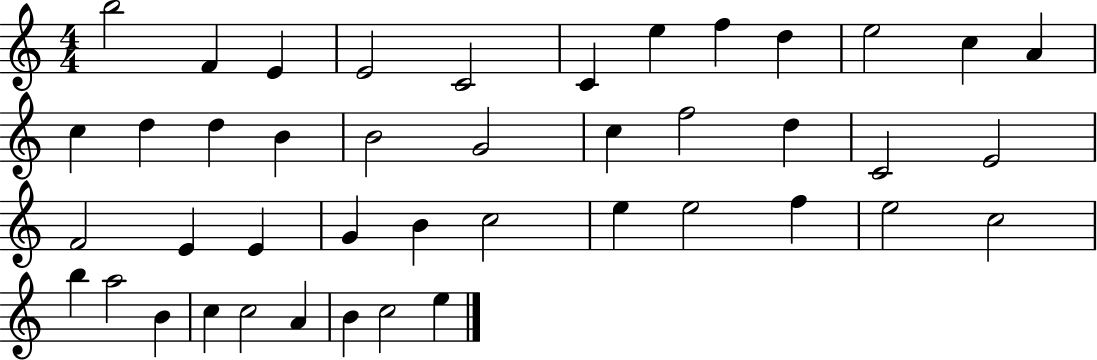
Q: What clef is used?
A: treble